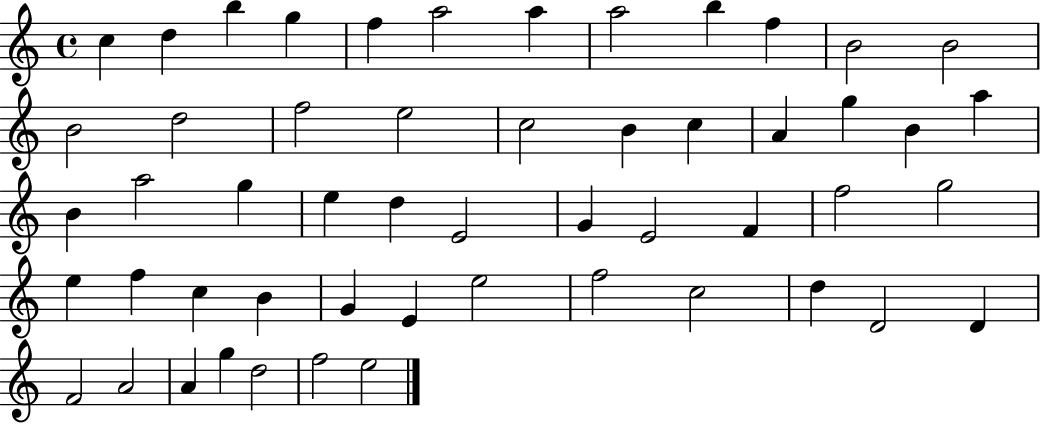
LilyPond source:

{
  \clef treble
  \time 4/4
  \defaultTimeSignature
  \key c \major
  c''4 d''4 b''4 g''4 | f''4 a''2 a''4 | a''2 b''4 f''4 | b'2 b'2 | \break b'2 d''2 | f''2 e''2 | c''2 b'4 c''4 | a'4 g''4 b'4 a''4 | \break b'4 a''2 g''4 | e''4 d''4 e'2 | g'4 e'2 f'4 | f''2 g''2 | \break e''4 f''4 c''4 b'4 | g'4 e'4 e''2 | f''2 c''2 | d''4 d'2 d'4 | \break f'2 a'2 | a'4 g''4 d''2 | f''2 e''2 | \bar "|."
}